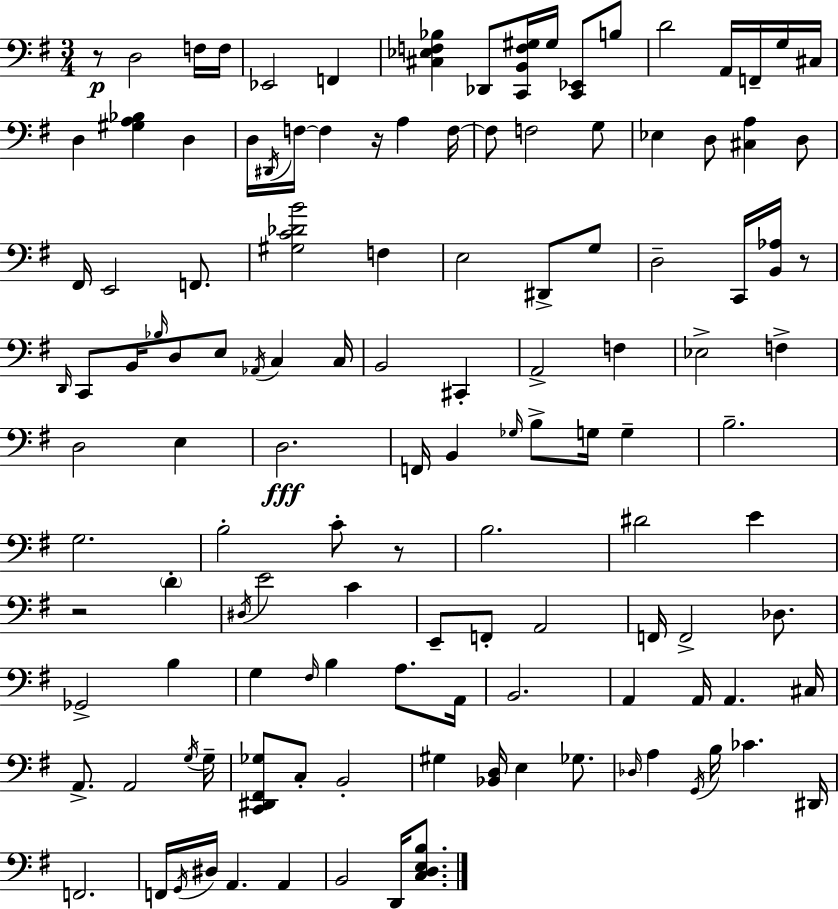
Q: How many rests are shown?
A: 5